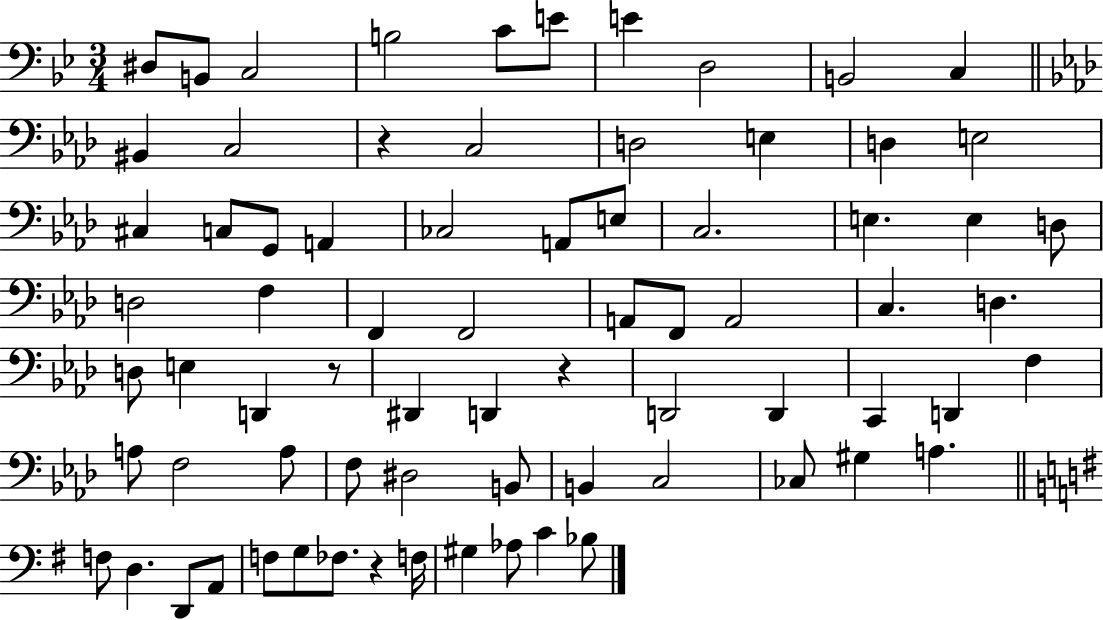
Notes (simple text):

D#3/e B2/e C3/h B3/h C4/e E4/e E4/q D3/h B2/h C3/q B#2/q C3/h R/q C3/h D3/h E3/q D3/q E3/h C#3/q C3/e G2/e A2/q Cb3/h A2/e E3/e C3/h. E3/q. E3/q D3/e D3/h F3/q F2/q F2/h A2/e F2/e A2/h C3/q. D3/q. D3/e E3/q D2/q R/e D#2/q D2/q R/q D2/h D2/q C2/q D2/q F3/q A3/e F3/h A3/e F3/e D#3/h B2/e B2/q C3/h Cb3/e G#3/q A3/q. F3/e D3/q. D2/e A2/e F3/e G3/e Fb3/e. R/q F3/s G#3/q Ab3/e C4/q Bb3/e